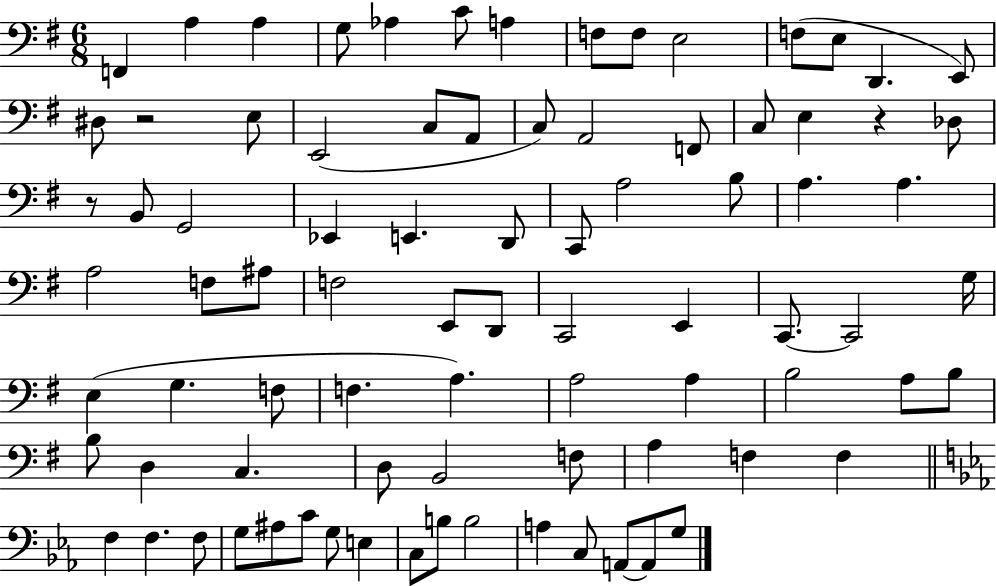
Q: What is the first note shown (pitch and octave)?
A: F2